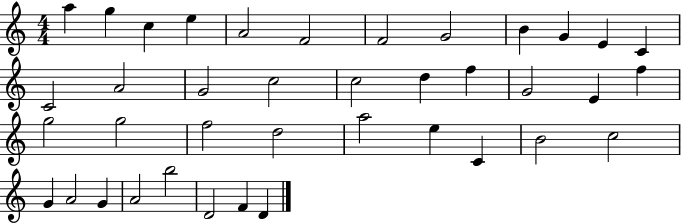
X:1
T:
M:4/4
L:1/8
K:C
a2 g2 c2 e2 | A4 F4 | F4 G4 | B2 G2 E2 C2 |
C4 A4 | G4 c4 | c4 d2 f2 | G4 E2 f2 |
g4 g4 | f4 d4 | a4 e2 C2 | B4 c4 |
G2 A4 G2 | A4 b4 | D4 F2 D2 |]